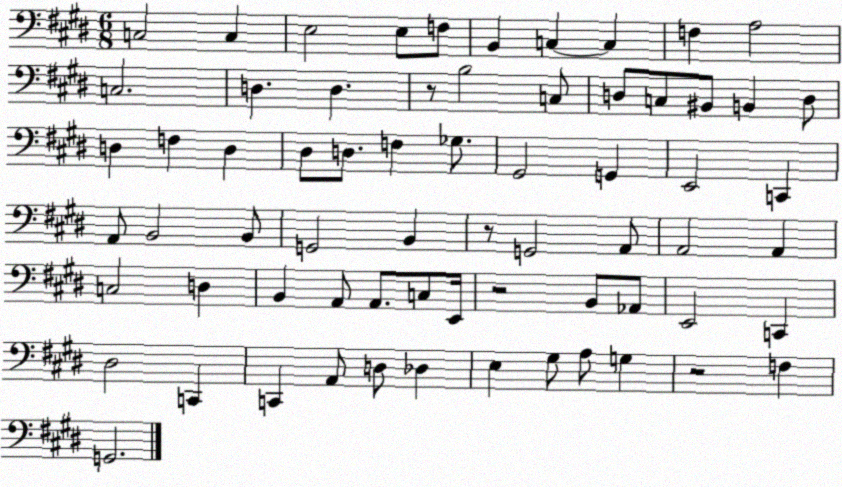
X:1
T:
M:6/8
L:1/8
K:E clef=bass
=C,4 =C,2 | E,4 E, =F, | B,,2 =C,2- =C,2 | =F,2 A,4 |
=C,6 | =D,3 =D,3 | z B,4 =C, | =D, =C, ^B,, =B,,2 =D, |
=D,2 =F,2 =D,2 | D, =D,3/2 =F,2 _G,3/2 | G,,4 =G,,2 | E,,4 =C,,2 |
A,, B,,4 B,, | =G,,4 B,,2 | z =G,,4 A,, | A,,4 A,,2 |
=C,4 =D,2 | B,,2 A,, A,,3/2 =C, E,,/2 | z4 B,, _A,, | E,,4 =C,,2 |
D,4 =C,,2 | =C,,2 A,, =D, _D,2 | E,2 G, A, =G,2 | z4 =F,2 |
=G,,6 |]